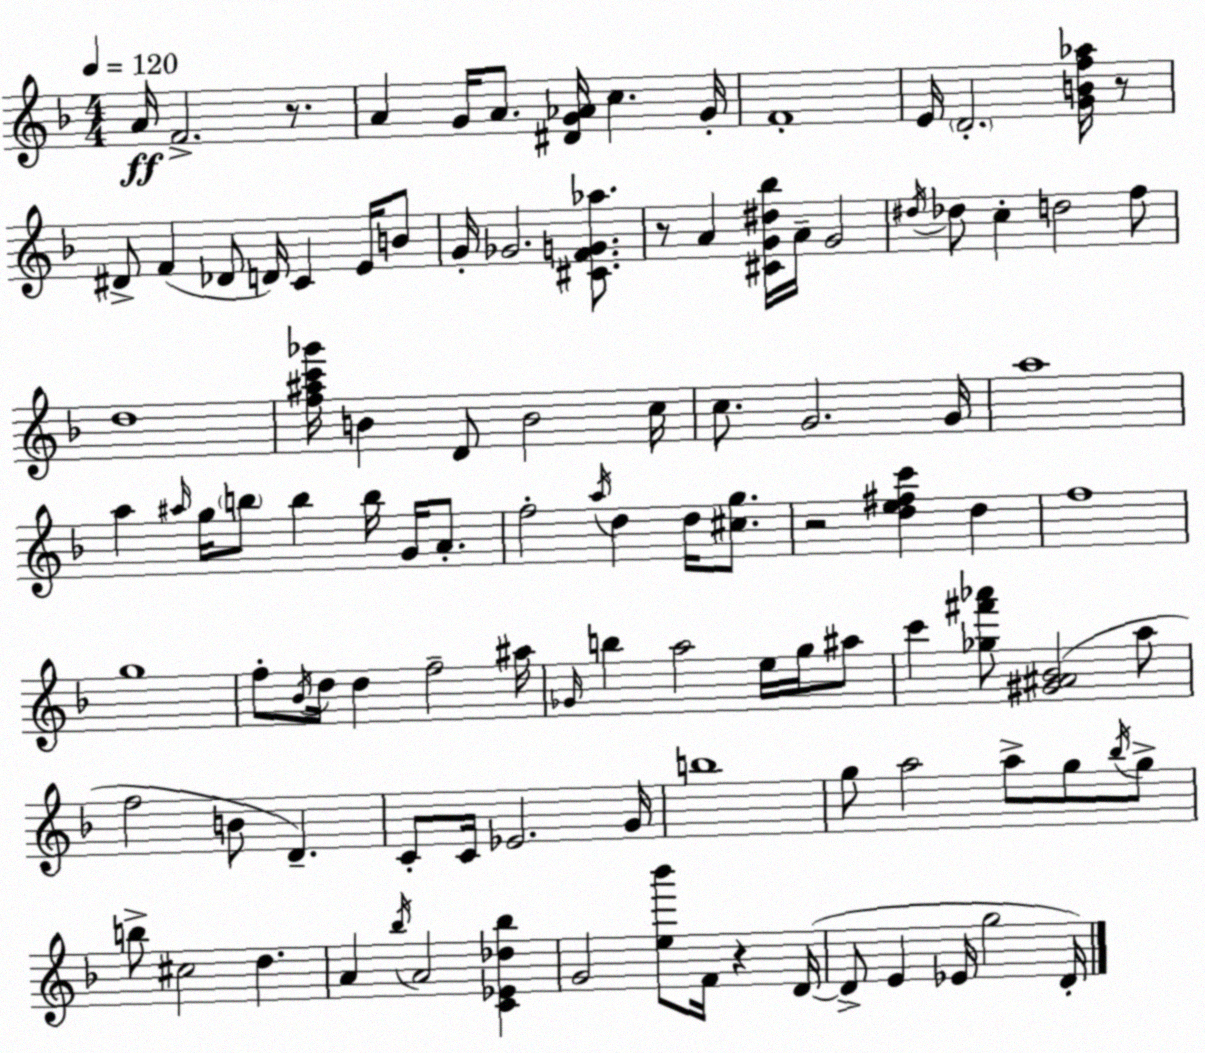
X:1
T:
M:4/4
L:1/8
Q:1/4=120
K:F
!ff!A/2 !accent!F6 z3/2 | A2 G/2 A3/2 [^DG_A]/2 c3 .G/2 | .F8 | E/2 .D6 [G=Bf_a]/2 z |
!accent!^D (F2 _D =D/2) C2 E/2 =B | .G/2 _G6 [^CF=G_a]3/2 | z A2 [^CG^db]/2 !tenuto!A/2 G4 | {/^d/2} _d .c2 =d4 f |
d8 | [f^ac'_g']/2 =B2 D =B4 c/2 | c3/2 G6 G/2 | a8 |
a2 {^a/2} g/2 =b =b2 =b/2 G/2 .=A3/2 | .f4 {/a/2} d2 d/2 [^cg]3/2 | z4 [de^fc']2 d2 | f8 |
g8 | .f {/B/2} d/2 d2 !tenuto!f4 ^a/2 | {_G/2} =b2 a4 e/2 =g/2 ^a | c'2 [_g^f'_a'] ([^G^AB]4 =a |
f4 =B !tenuto!D3) | .C C/2 _E6 G/2 | =b8 | g a4 !accent!a g {/b/2} !accent!g |
!accent!=b ^c4 d3 | A2 {/b/2} A4 [C_E_db]2 | G4 [eb'] F/2 z2 (D/2- | !accent!D E2 _E/2 g4 .D/2) |]